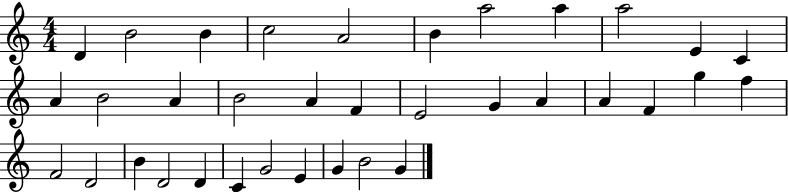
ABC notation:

X:1
T:
M:4/4
L:1/8
K:C
D2 B4 B2 | c4 A4 | B2 a4 a2 | a4 E2 C2 |
A2 B4 A2 | B4 A2 F2 | E4 G2 A2 | A2 F2 g2 f2 |
F4 D4 | B2 D4 D2 | C2 G4 E2 | G2 B4 G2 |]